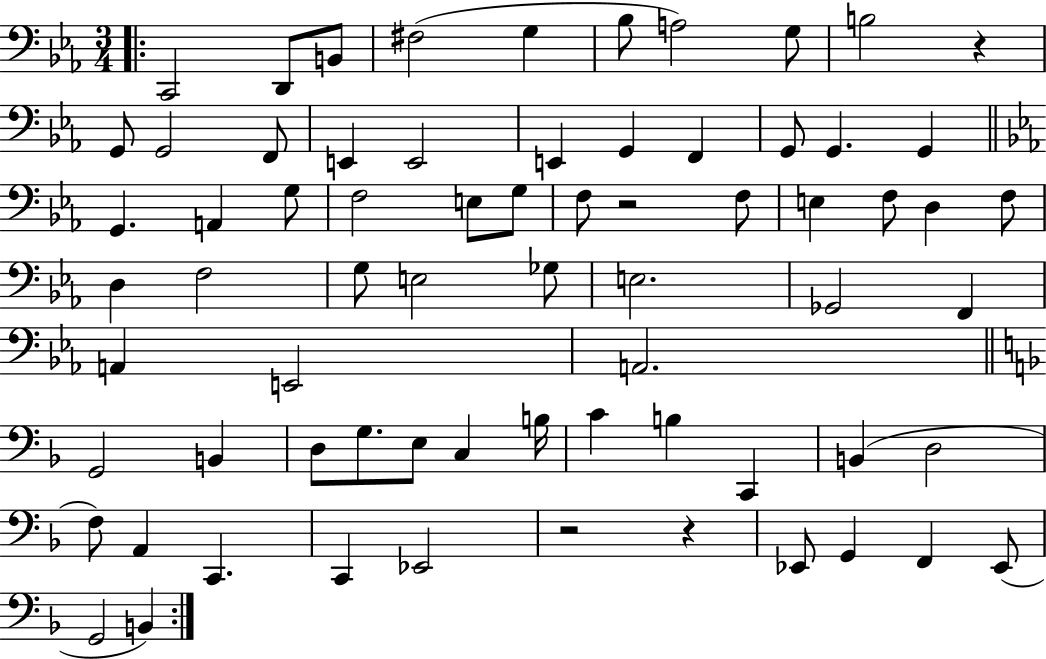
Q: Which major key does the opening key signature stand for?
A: Eb major